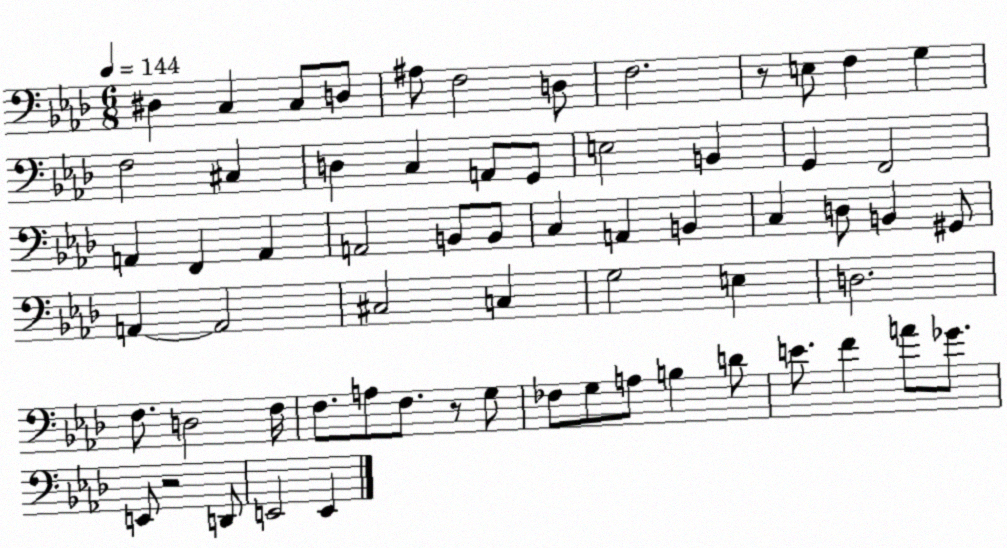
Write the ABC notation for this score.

X:1
T:
M:6/8
L:1/8
Q:1/4=144
K:Ab clef=bass
^D,2 C,2 C, =D, | ^A, F,4 =D, | F,6 | z =E, F,2 G,2 |
F,4 ^C,2 | =D,2 C,2 =A,, G,, | =E,4 =B,,2 | G,,2 F,,4 |
=A,,2 F,,2 =A,,2 | =A,,4 =B,, =B,, | C,2 =A,,2 =B,,2 | C,2 =D, =B,,2 ^G,, |
=A,,2- =A,,4 | ^C,4 =C,2 | G,4 =E,2 | =D,6 |
F,3/2 =D,4 F,/2 | F,3/2 =A, F,3/2 z G, | _F, G, =A, =B,2 =D | =E3/2 F2 =A _G3/2 |
=E,, z4 =D,, | =E,,4 =E,,2 |]